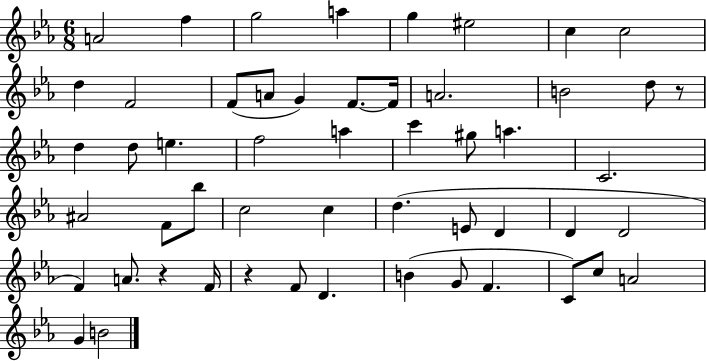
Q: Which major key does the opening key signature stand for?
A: Eb major